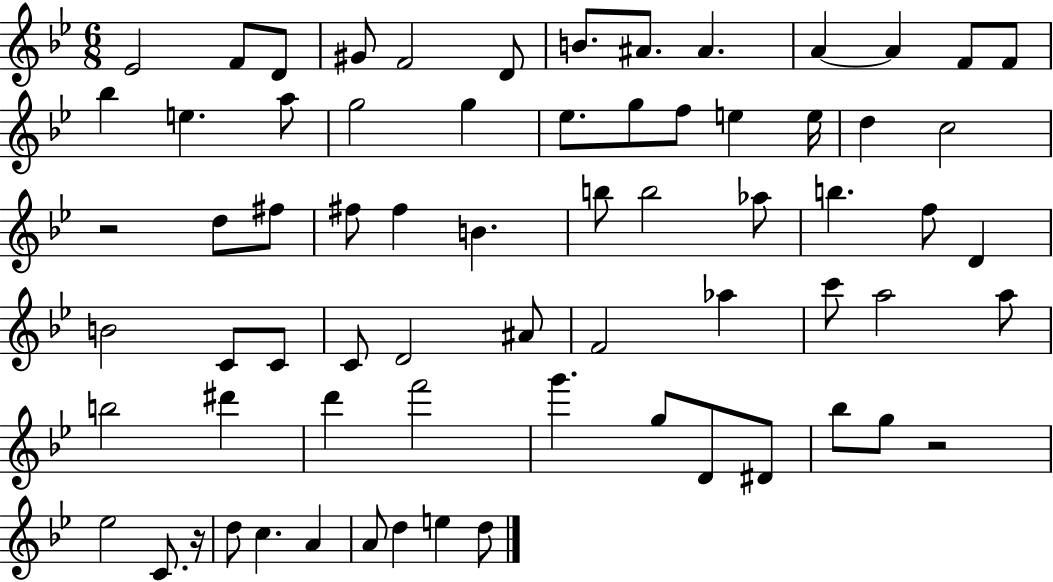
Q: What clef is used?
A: treble